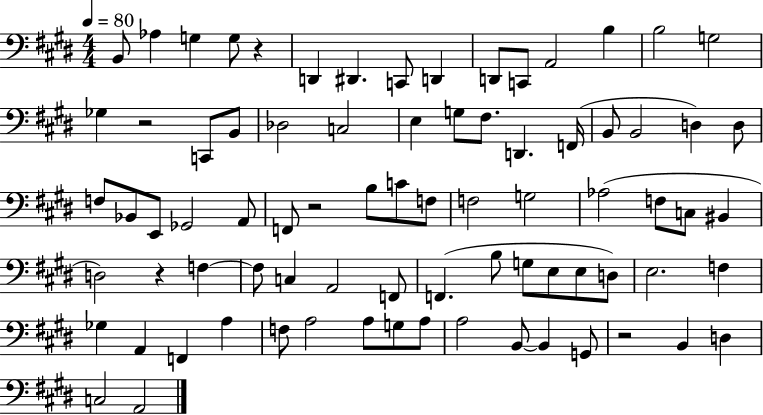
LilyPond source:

{
  \clef bass
  \numericTimeSignature
  \time 4/4
  \key e \major
  \tempo 4 = 80
  b,8 aes4 g4 g8 r4 | d,4 dis,4. c,8 d,4 | d,8 c,8 a,2 b4 | b2 g2 | \break ges4 r2 c,8 b,8 | des2 c2 | e4 g8 fis8. d,4. f,16( | b,8 b,2 d4) d8 | \break f8 bes,8 e,8 ges,2 a,8 | f,8 r2 b8 c'8 f8 | f2 g2 | aes2( f8 c8 bis,4 | \break d2) r4 f4~ | f8 c4 a,2 f,8 | f,4.( b8 g8 e8 e8 d8) | e2. f4 | \break ges4 a,4 f,4 a4 | f8 a2 a8 g8 a8 | a2 b,8~ b,4 g,8 | r2 b,4 d4 | \break c2 a,2 | \bar "|."
}